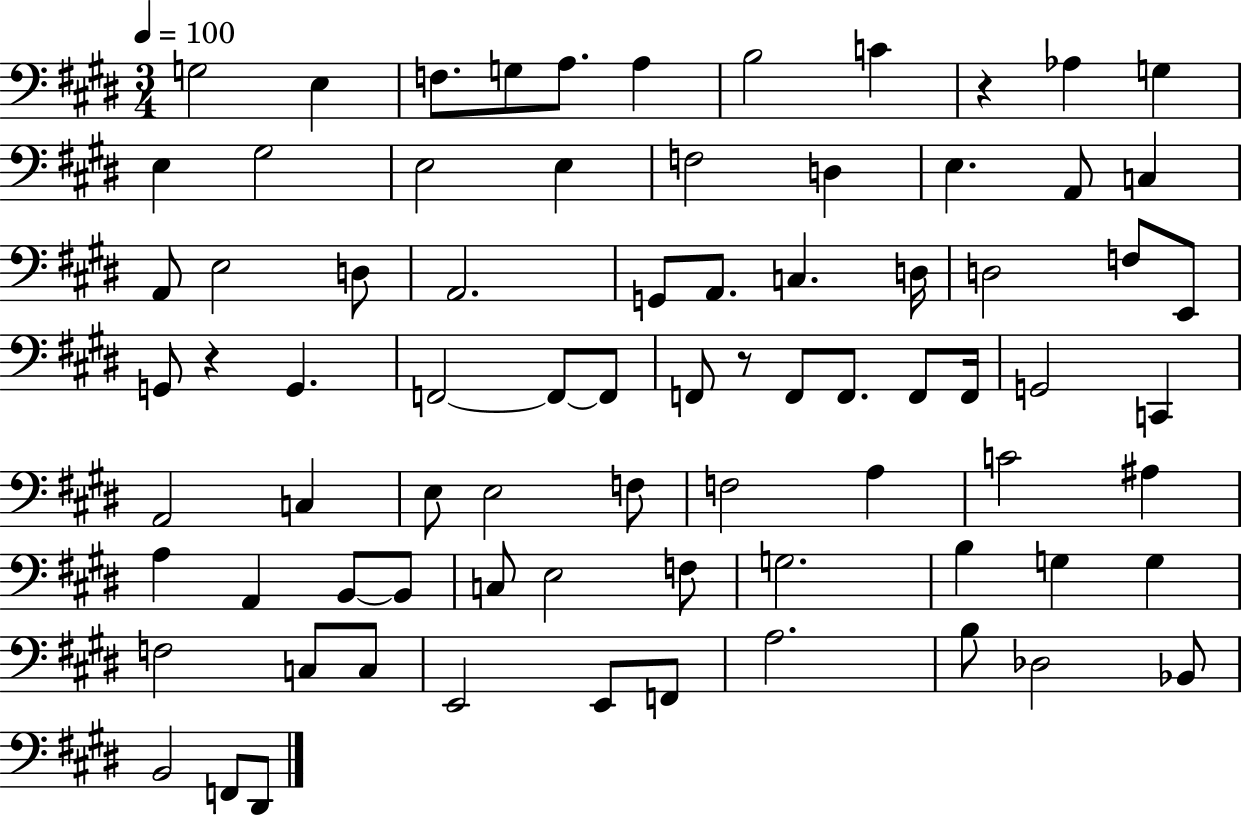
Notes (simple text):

G3/h E3/q F3/e. G3/e A3/e. A3/q B3/h C4/q R/q Ab3/q G3/q E3/q G#3/h E3/h E3/q F3/h D3/q E3/q. A2/e C3/q A2/e E3/h D3/e A2/h. G2/e A2/e. C3/q. D3/s D3/h F3/e E2/e G2/e R/q G2/q. F2/h F2/e F2/e F2/e R/e F2/e F2/e. F2/e F2/s G2/h C2/q A2/h C3/q E3/e E3/h F3/e F3/h A3/q C4/h A#3/q A3/q A2/q B2/e B2/e C3/e E3/h F3/e G3/h. B3/q G3/q G3/q F3/h C3/e C3/e E2/h E2/e F2/e A3/h. B3/e Db3/h Bb2/e B2/h F2/e D#2/e